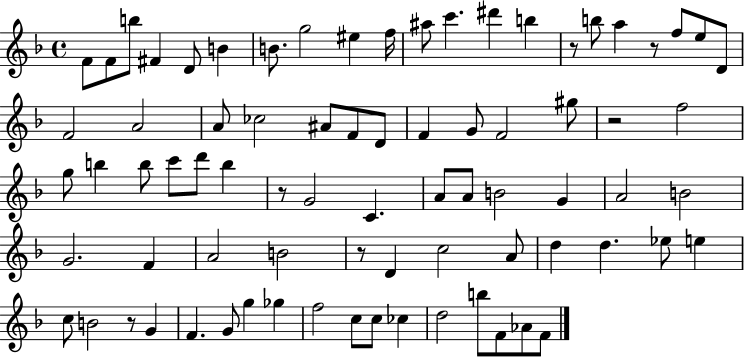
X:1
T:
M:C
L:1/8
K:F
F F =b ^F2 D =B2 | =B3/2 g4 ^e2 f/2 | ^a c'3 ^d'2 =b2 | z =b a2 z f e D |
F4 A4 | A _c4 ^A F D | F2 G F4 ^g | z4 f4 |
g =b2 =b c' d' =b2 | z G4 C3 | A A =B4 G2 | A4 =B4 |
G6 F2 | A4 =B4 | z D2 c4 A | d2 d3 _e =e2 |
c =B4 z G2 | F3 G g2 _g2 | f4 c c _c2 | d4 =b F _A F |]